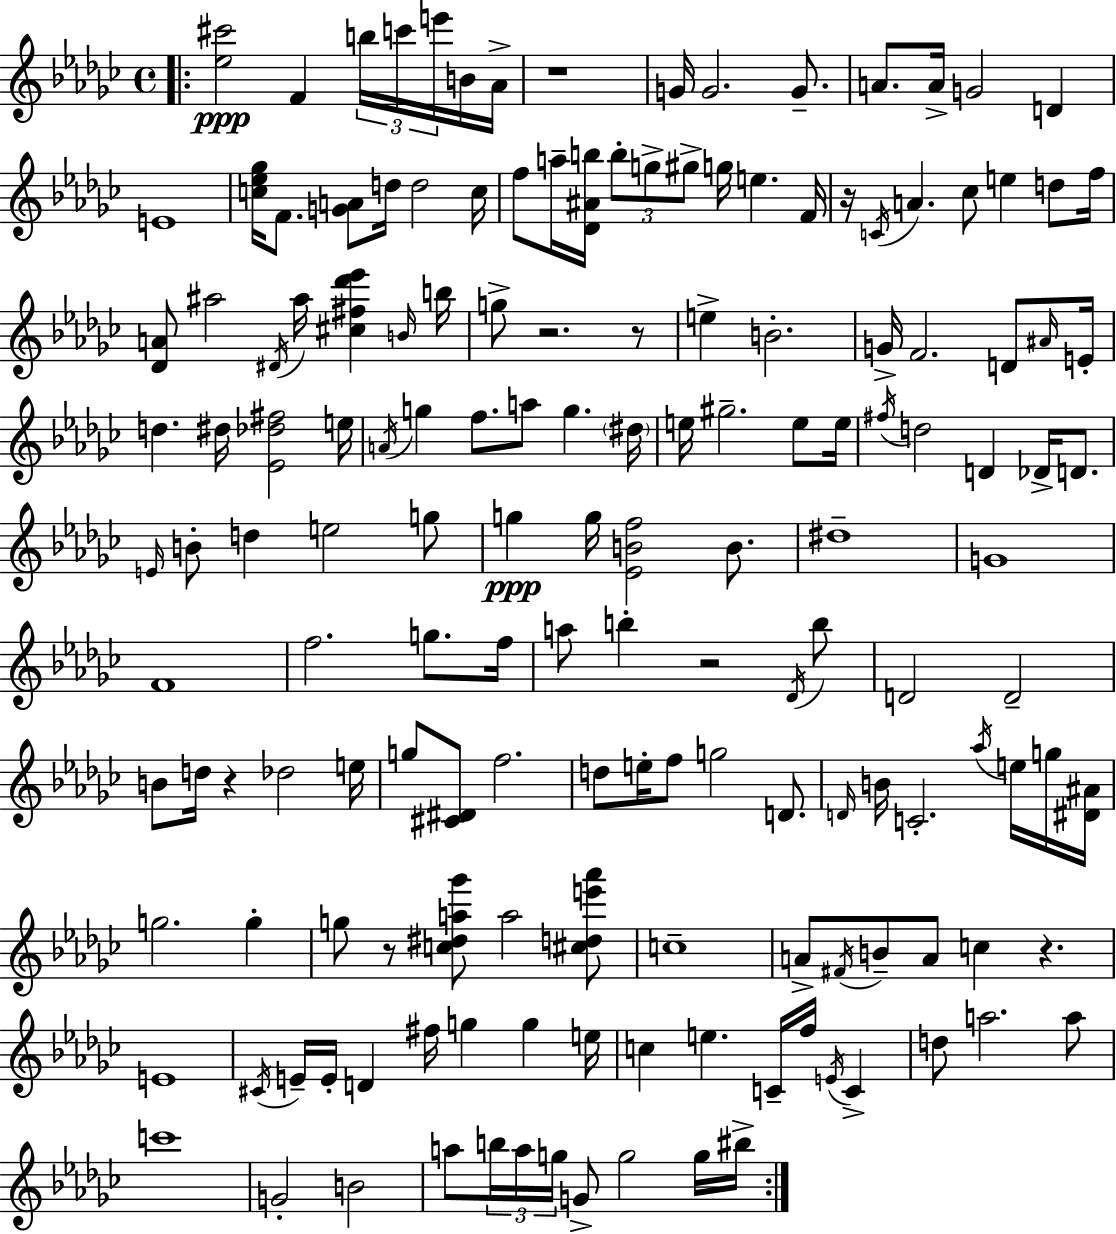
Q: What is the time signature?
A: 4/4